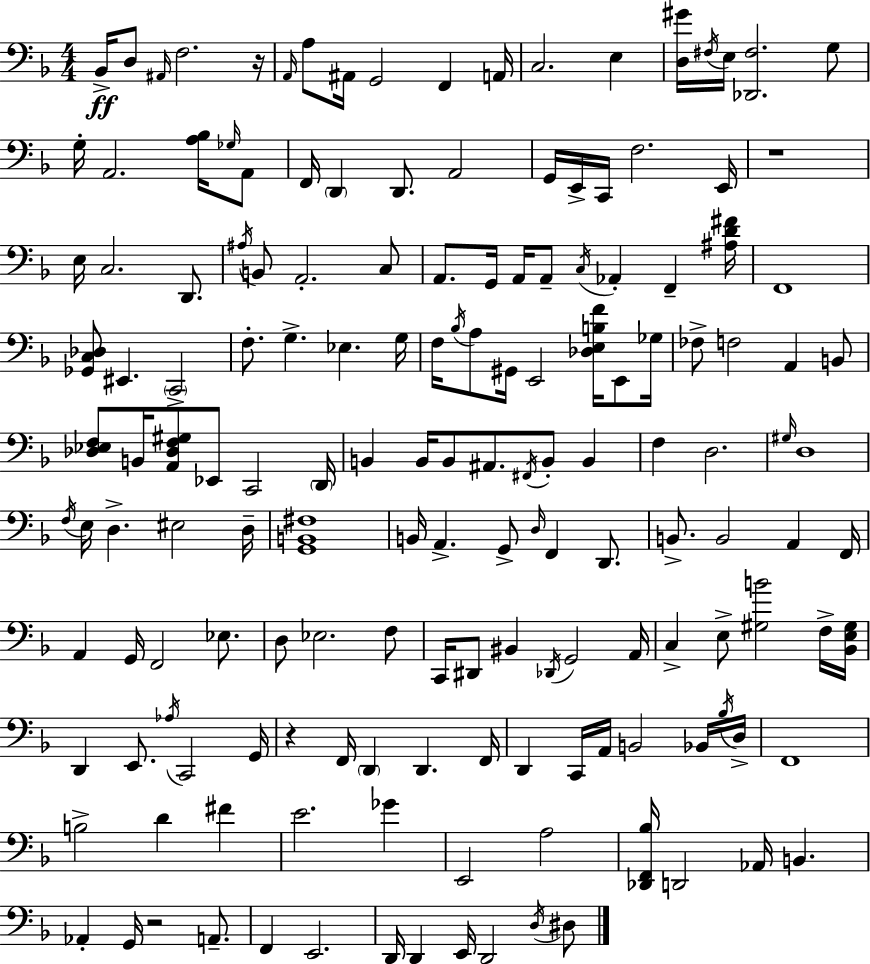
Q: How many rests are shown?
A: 4